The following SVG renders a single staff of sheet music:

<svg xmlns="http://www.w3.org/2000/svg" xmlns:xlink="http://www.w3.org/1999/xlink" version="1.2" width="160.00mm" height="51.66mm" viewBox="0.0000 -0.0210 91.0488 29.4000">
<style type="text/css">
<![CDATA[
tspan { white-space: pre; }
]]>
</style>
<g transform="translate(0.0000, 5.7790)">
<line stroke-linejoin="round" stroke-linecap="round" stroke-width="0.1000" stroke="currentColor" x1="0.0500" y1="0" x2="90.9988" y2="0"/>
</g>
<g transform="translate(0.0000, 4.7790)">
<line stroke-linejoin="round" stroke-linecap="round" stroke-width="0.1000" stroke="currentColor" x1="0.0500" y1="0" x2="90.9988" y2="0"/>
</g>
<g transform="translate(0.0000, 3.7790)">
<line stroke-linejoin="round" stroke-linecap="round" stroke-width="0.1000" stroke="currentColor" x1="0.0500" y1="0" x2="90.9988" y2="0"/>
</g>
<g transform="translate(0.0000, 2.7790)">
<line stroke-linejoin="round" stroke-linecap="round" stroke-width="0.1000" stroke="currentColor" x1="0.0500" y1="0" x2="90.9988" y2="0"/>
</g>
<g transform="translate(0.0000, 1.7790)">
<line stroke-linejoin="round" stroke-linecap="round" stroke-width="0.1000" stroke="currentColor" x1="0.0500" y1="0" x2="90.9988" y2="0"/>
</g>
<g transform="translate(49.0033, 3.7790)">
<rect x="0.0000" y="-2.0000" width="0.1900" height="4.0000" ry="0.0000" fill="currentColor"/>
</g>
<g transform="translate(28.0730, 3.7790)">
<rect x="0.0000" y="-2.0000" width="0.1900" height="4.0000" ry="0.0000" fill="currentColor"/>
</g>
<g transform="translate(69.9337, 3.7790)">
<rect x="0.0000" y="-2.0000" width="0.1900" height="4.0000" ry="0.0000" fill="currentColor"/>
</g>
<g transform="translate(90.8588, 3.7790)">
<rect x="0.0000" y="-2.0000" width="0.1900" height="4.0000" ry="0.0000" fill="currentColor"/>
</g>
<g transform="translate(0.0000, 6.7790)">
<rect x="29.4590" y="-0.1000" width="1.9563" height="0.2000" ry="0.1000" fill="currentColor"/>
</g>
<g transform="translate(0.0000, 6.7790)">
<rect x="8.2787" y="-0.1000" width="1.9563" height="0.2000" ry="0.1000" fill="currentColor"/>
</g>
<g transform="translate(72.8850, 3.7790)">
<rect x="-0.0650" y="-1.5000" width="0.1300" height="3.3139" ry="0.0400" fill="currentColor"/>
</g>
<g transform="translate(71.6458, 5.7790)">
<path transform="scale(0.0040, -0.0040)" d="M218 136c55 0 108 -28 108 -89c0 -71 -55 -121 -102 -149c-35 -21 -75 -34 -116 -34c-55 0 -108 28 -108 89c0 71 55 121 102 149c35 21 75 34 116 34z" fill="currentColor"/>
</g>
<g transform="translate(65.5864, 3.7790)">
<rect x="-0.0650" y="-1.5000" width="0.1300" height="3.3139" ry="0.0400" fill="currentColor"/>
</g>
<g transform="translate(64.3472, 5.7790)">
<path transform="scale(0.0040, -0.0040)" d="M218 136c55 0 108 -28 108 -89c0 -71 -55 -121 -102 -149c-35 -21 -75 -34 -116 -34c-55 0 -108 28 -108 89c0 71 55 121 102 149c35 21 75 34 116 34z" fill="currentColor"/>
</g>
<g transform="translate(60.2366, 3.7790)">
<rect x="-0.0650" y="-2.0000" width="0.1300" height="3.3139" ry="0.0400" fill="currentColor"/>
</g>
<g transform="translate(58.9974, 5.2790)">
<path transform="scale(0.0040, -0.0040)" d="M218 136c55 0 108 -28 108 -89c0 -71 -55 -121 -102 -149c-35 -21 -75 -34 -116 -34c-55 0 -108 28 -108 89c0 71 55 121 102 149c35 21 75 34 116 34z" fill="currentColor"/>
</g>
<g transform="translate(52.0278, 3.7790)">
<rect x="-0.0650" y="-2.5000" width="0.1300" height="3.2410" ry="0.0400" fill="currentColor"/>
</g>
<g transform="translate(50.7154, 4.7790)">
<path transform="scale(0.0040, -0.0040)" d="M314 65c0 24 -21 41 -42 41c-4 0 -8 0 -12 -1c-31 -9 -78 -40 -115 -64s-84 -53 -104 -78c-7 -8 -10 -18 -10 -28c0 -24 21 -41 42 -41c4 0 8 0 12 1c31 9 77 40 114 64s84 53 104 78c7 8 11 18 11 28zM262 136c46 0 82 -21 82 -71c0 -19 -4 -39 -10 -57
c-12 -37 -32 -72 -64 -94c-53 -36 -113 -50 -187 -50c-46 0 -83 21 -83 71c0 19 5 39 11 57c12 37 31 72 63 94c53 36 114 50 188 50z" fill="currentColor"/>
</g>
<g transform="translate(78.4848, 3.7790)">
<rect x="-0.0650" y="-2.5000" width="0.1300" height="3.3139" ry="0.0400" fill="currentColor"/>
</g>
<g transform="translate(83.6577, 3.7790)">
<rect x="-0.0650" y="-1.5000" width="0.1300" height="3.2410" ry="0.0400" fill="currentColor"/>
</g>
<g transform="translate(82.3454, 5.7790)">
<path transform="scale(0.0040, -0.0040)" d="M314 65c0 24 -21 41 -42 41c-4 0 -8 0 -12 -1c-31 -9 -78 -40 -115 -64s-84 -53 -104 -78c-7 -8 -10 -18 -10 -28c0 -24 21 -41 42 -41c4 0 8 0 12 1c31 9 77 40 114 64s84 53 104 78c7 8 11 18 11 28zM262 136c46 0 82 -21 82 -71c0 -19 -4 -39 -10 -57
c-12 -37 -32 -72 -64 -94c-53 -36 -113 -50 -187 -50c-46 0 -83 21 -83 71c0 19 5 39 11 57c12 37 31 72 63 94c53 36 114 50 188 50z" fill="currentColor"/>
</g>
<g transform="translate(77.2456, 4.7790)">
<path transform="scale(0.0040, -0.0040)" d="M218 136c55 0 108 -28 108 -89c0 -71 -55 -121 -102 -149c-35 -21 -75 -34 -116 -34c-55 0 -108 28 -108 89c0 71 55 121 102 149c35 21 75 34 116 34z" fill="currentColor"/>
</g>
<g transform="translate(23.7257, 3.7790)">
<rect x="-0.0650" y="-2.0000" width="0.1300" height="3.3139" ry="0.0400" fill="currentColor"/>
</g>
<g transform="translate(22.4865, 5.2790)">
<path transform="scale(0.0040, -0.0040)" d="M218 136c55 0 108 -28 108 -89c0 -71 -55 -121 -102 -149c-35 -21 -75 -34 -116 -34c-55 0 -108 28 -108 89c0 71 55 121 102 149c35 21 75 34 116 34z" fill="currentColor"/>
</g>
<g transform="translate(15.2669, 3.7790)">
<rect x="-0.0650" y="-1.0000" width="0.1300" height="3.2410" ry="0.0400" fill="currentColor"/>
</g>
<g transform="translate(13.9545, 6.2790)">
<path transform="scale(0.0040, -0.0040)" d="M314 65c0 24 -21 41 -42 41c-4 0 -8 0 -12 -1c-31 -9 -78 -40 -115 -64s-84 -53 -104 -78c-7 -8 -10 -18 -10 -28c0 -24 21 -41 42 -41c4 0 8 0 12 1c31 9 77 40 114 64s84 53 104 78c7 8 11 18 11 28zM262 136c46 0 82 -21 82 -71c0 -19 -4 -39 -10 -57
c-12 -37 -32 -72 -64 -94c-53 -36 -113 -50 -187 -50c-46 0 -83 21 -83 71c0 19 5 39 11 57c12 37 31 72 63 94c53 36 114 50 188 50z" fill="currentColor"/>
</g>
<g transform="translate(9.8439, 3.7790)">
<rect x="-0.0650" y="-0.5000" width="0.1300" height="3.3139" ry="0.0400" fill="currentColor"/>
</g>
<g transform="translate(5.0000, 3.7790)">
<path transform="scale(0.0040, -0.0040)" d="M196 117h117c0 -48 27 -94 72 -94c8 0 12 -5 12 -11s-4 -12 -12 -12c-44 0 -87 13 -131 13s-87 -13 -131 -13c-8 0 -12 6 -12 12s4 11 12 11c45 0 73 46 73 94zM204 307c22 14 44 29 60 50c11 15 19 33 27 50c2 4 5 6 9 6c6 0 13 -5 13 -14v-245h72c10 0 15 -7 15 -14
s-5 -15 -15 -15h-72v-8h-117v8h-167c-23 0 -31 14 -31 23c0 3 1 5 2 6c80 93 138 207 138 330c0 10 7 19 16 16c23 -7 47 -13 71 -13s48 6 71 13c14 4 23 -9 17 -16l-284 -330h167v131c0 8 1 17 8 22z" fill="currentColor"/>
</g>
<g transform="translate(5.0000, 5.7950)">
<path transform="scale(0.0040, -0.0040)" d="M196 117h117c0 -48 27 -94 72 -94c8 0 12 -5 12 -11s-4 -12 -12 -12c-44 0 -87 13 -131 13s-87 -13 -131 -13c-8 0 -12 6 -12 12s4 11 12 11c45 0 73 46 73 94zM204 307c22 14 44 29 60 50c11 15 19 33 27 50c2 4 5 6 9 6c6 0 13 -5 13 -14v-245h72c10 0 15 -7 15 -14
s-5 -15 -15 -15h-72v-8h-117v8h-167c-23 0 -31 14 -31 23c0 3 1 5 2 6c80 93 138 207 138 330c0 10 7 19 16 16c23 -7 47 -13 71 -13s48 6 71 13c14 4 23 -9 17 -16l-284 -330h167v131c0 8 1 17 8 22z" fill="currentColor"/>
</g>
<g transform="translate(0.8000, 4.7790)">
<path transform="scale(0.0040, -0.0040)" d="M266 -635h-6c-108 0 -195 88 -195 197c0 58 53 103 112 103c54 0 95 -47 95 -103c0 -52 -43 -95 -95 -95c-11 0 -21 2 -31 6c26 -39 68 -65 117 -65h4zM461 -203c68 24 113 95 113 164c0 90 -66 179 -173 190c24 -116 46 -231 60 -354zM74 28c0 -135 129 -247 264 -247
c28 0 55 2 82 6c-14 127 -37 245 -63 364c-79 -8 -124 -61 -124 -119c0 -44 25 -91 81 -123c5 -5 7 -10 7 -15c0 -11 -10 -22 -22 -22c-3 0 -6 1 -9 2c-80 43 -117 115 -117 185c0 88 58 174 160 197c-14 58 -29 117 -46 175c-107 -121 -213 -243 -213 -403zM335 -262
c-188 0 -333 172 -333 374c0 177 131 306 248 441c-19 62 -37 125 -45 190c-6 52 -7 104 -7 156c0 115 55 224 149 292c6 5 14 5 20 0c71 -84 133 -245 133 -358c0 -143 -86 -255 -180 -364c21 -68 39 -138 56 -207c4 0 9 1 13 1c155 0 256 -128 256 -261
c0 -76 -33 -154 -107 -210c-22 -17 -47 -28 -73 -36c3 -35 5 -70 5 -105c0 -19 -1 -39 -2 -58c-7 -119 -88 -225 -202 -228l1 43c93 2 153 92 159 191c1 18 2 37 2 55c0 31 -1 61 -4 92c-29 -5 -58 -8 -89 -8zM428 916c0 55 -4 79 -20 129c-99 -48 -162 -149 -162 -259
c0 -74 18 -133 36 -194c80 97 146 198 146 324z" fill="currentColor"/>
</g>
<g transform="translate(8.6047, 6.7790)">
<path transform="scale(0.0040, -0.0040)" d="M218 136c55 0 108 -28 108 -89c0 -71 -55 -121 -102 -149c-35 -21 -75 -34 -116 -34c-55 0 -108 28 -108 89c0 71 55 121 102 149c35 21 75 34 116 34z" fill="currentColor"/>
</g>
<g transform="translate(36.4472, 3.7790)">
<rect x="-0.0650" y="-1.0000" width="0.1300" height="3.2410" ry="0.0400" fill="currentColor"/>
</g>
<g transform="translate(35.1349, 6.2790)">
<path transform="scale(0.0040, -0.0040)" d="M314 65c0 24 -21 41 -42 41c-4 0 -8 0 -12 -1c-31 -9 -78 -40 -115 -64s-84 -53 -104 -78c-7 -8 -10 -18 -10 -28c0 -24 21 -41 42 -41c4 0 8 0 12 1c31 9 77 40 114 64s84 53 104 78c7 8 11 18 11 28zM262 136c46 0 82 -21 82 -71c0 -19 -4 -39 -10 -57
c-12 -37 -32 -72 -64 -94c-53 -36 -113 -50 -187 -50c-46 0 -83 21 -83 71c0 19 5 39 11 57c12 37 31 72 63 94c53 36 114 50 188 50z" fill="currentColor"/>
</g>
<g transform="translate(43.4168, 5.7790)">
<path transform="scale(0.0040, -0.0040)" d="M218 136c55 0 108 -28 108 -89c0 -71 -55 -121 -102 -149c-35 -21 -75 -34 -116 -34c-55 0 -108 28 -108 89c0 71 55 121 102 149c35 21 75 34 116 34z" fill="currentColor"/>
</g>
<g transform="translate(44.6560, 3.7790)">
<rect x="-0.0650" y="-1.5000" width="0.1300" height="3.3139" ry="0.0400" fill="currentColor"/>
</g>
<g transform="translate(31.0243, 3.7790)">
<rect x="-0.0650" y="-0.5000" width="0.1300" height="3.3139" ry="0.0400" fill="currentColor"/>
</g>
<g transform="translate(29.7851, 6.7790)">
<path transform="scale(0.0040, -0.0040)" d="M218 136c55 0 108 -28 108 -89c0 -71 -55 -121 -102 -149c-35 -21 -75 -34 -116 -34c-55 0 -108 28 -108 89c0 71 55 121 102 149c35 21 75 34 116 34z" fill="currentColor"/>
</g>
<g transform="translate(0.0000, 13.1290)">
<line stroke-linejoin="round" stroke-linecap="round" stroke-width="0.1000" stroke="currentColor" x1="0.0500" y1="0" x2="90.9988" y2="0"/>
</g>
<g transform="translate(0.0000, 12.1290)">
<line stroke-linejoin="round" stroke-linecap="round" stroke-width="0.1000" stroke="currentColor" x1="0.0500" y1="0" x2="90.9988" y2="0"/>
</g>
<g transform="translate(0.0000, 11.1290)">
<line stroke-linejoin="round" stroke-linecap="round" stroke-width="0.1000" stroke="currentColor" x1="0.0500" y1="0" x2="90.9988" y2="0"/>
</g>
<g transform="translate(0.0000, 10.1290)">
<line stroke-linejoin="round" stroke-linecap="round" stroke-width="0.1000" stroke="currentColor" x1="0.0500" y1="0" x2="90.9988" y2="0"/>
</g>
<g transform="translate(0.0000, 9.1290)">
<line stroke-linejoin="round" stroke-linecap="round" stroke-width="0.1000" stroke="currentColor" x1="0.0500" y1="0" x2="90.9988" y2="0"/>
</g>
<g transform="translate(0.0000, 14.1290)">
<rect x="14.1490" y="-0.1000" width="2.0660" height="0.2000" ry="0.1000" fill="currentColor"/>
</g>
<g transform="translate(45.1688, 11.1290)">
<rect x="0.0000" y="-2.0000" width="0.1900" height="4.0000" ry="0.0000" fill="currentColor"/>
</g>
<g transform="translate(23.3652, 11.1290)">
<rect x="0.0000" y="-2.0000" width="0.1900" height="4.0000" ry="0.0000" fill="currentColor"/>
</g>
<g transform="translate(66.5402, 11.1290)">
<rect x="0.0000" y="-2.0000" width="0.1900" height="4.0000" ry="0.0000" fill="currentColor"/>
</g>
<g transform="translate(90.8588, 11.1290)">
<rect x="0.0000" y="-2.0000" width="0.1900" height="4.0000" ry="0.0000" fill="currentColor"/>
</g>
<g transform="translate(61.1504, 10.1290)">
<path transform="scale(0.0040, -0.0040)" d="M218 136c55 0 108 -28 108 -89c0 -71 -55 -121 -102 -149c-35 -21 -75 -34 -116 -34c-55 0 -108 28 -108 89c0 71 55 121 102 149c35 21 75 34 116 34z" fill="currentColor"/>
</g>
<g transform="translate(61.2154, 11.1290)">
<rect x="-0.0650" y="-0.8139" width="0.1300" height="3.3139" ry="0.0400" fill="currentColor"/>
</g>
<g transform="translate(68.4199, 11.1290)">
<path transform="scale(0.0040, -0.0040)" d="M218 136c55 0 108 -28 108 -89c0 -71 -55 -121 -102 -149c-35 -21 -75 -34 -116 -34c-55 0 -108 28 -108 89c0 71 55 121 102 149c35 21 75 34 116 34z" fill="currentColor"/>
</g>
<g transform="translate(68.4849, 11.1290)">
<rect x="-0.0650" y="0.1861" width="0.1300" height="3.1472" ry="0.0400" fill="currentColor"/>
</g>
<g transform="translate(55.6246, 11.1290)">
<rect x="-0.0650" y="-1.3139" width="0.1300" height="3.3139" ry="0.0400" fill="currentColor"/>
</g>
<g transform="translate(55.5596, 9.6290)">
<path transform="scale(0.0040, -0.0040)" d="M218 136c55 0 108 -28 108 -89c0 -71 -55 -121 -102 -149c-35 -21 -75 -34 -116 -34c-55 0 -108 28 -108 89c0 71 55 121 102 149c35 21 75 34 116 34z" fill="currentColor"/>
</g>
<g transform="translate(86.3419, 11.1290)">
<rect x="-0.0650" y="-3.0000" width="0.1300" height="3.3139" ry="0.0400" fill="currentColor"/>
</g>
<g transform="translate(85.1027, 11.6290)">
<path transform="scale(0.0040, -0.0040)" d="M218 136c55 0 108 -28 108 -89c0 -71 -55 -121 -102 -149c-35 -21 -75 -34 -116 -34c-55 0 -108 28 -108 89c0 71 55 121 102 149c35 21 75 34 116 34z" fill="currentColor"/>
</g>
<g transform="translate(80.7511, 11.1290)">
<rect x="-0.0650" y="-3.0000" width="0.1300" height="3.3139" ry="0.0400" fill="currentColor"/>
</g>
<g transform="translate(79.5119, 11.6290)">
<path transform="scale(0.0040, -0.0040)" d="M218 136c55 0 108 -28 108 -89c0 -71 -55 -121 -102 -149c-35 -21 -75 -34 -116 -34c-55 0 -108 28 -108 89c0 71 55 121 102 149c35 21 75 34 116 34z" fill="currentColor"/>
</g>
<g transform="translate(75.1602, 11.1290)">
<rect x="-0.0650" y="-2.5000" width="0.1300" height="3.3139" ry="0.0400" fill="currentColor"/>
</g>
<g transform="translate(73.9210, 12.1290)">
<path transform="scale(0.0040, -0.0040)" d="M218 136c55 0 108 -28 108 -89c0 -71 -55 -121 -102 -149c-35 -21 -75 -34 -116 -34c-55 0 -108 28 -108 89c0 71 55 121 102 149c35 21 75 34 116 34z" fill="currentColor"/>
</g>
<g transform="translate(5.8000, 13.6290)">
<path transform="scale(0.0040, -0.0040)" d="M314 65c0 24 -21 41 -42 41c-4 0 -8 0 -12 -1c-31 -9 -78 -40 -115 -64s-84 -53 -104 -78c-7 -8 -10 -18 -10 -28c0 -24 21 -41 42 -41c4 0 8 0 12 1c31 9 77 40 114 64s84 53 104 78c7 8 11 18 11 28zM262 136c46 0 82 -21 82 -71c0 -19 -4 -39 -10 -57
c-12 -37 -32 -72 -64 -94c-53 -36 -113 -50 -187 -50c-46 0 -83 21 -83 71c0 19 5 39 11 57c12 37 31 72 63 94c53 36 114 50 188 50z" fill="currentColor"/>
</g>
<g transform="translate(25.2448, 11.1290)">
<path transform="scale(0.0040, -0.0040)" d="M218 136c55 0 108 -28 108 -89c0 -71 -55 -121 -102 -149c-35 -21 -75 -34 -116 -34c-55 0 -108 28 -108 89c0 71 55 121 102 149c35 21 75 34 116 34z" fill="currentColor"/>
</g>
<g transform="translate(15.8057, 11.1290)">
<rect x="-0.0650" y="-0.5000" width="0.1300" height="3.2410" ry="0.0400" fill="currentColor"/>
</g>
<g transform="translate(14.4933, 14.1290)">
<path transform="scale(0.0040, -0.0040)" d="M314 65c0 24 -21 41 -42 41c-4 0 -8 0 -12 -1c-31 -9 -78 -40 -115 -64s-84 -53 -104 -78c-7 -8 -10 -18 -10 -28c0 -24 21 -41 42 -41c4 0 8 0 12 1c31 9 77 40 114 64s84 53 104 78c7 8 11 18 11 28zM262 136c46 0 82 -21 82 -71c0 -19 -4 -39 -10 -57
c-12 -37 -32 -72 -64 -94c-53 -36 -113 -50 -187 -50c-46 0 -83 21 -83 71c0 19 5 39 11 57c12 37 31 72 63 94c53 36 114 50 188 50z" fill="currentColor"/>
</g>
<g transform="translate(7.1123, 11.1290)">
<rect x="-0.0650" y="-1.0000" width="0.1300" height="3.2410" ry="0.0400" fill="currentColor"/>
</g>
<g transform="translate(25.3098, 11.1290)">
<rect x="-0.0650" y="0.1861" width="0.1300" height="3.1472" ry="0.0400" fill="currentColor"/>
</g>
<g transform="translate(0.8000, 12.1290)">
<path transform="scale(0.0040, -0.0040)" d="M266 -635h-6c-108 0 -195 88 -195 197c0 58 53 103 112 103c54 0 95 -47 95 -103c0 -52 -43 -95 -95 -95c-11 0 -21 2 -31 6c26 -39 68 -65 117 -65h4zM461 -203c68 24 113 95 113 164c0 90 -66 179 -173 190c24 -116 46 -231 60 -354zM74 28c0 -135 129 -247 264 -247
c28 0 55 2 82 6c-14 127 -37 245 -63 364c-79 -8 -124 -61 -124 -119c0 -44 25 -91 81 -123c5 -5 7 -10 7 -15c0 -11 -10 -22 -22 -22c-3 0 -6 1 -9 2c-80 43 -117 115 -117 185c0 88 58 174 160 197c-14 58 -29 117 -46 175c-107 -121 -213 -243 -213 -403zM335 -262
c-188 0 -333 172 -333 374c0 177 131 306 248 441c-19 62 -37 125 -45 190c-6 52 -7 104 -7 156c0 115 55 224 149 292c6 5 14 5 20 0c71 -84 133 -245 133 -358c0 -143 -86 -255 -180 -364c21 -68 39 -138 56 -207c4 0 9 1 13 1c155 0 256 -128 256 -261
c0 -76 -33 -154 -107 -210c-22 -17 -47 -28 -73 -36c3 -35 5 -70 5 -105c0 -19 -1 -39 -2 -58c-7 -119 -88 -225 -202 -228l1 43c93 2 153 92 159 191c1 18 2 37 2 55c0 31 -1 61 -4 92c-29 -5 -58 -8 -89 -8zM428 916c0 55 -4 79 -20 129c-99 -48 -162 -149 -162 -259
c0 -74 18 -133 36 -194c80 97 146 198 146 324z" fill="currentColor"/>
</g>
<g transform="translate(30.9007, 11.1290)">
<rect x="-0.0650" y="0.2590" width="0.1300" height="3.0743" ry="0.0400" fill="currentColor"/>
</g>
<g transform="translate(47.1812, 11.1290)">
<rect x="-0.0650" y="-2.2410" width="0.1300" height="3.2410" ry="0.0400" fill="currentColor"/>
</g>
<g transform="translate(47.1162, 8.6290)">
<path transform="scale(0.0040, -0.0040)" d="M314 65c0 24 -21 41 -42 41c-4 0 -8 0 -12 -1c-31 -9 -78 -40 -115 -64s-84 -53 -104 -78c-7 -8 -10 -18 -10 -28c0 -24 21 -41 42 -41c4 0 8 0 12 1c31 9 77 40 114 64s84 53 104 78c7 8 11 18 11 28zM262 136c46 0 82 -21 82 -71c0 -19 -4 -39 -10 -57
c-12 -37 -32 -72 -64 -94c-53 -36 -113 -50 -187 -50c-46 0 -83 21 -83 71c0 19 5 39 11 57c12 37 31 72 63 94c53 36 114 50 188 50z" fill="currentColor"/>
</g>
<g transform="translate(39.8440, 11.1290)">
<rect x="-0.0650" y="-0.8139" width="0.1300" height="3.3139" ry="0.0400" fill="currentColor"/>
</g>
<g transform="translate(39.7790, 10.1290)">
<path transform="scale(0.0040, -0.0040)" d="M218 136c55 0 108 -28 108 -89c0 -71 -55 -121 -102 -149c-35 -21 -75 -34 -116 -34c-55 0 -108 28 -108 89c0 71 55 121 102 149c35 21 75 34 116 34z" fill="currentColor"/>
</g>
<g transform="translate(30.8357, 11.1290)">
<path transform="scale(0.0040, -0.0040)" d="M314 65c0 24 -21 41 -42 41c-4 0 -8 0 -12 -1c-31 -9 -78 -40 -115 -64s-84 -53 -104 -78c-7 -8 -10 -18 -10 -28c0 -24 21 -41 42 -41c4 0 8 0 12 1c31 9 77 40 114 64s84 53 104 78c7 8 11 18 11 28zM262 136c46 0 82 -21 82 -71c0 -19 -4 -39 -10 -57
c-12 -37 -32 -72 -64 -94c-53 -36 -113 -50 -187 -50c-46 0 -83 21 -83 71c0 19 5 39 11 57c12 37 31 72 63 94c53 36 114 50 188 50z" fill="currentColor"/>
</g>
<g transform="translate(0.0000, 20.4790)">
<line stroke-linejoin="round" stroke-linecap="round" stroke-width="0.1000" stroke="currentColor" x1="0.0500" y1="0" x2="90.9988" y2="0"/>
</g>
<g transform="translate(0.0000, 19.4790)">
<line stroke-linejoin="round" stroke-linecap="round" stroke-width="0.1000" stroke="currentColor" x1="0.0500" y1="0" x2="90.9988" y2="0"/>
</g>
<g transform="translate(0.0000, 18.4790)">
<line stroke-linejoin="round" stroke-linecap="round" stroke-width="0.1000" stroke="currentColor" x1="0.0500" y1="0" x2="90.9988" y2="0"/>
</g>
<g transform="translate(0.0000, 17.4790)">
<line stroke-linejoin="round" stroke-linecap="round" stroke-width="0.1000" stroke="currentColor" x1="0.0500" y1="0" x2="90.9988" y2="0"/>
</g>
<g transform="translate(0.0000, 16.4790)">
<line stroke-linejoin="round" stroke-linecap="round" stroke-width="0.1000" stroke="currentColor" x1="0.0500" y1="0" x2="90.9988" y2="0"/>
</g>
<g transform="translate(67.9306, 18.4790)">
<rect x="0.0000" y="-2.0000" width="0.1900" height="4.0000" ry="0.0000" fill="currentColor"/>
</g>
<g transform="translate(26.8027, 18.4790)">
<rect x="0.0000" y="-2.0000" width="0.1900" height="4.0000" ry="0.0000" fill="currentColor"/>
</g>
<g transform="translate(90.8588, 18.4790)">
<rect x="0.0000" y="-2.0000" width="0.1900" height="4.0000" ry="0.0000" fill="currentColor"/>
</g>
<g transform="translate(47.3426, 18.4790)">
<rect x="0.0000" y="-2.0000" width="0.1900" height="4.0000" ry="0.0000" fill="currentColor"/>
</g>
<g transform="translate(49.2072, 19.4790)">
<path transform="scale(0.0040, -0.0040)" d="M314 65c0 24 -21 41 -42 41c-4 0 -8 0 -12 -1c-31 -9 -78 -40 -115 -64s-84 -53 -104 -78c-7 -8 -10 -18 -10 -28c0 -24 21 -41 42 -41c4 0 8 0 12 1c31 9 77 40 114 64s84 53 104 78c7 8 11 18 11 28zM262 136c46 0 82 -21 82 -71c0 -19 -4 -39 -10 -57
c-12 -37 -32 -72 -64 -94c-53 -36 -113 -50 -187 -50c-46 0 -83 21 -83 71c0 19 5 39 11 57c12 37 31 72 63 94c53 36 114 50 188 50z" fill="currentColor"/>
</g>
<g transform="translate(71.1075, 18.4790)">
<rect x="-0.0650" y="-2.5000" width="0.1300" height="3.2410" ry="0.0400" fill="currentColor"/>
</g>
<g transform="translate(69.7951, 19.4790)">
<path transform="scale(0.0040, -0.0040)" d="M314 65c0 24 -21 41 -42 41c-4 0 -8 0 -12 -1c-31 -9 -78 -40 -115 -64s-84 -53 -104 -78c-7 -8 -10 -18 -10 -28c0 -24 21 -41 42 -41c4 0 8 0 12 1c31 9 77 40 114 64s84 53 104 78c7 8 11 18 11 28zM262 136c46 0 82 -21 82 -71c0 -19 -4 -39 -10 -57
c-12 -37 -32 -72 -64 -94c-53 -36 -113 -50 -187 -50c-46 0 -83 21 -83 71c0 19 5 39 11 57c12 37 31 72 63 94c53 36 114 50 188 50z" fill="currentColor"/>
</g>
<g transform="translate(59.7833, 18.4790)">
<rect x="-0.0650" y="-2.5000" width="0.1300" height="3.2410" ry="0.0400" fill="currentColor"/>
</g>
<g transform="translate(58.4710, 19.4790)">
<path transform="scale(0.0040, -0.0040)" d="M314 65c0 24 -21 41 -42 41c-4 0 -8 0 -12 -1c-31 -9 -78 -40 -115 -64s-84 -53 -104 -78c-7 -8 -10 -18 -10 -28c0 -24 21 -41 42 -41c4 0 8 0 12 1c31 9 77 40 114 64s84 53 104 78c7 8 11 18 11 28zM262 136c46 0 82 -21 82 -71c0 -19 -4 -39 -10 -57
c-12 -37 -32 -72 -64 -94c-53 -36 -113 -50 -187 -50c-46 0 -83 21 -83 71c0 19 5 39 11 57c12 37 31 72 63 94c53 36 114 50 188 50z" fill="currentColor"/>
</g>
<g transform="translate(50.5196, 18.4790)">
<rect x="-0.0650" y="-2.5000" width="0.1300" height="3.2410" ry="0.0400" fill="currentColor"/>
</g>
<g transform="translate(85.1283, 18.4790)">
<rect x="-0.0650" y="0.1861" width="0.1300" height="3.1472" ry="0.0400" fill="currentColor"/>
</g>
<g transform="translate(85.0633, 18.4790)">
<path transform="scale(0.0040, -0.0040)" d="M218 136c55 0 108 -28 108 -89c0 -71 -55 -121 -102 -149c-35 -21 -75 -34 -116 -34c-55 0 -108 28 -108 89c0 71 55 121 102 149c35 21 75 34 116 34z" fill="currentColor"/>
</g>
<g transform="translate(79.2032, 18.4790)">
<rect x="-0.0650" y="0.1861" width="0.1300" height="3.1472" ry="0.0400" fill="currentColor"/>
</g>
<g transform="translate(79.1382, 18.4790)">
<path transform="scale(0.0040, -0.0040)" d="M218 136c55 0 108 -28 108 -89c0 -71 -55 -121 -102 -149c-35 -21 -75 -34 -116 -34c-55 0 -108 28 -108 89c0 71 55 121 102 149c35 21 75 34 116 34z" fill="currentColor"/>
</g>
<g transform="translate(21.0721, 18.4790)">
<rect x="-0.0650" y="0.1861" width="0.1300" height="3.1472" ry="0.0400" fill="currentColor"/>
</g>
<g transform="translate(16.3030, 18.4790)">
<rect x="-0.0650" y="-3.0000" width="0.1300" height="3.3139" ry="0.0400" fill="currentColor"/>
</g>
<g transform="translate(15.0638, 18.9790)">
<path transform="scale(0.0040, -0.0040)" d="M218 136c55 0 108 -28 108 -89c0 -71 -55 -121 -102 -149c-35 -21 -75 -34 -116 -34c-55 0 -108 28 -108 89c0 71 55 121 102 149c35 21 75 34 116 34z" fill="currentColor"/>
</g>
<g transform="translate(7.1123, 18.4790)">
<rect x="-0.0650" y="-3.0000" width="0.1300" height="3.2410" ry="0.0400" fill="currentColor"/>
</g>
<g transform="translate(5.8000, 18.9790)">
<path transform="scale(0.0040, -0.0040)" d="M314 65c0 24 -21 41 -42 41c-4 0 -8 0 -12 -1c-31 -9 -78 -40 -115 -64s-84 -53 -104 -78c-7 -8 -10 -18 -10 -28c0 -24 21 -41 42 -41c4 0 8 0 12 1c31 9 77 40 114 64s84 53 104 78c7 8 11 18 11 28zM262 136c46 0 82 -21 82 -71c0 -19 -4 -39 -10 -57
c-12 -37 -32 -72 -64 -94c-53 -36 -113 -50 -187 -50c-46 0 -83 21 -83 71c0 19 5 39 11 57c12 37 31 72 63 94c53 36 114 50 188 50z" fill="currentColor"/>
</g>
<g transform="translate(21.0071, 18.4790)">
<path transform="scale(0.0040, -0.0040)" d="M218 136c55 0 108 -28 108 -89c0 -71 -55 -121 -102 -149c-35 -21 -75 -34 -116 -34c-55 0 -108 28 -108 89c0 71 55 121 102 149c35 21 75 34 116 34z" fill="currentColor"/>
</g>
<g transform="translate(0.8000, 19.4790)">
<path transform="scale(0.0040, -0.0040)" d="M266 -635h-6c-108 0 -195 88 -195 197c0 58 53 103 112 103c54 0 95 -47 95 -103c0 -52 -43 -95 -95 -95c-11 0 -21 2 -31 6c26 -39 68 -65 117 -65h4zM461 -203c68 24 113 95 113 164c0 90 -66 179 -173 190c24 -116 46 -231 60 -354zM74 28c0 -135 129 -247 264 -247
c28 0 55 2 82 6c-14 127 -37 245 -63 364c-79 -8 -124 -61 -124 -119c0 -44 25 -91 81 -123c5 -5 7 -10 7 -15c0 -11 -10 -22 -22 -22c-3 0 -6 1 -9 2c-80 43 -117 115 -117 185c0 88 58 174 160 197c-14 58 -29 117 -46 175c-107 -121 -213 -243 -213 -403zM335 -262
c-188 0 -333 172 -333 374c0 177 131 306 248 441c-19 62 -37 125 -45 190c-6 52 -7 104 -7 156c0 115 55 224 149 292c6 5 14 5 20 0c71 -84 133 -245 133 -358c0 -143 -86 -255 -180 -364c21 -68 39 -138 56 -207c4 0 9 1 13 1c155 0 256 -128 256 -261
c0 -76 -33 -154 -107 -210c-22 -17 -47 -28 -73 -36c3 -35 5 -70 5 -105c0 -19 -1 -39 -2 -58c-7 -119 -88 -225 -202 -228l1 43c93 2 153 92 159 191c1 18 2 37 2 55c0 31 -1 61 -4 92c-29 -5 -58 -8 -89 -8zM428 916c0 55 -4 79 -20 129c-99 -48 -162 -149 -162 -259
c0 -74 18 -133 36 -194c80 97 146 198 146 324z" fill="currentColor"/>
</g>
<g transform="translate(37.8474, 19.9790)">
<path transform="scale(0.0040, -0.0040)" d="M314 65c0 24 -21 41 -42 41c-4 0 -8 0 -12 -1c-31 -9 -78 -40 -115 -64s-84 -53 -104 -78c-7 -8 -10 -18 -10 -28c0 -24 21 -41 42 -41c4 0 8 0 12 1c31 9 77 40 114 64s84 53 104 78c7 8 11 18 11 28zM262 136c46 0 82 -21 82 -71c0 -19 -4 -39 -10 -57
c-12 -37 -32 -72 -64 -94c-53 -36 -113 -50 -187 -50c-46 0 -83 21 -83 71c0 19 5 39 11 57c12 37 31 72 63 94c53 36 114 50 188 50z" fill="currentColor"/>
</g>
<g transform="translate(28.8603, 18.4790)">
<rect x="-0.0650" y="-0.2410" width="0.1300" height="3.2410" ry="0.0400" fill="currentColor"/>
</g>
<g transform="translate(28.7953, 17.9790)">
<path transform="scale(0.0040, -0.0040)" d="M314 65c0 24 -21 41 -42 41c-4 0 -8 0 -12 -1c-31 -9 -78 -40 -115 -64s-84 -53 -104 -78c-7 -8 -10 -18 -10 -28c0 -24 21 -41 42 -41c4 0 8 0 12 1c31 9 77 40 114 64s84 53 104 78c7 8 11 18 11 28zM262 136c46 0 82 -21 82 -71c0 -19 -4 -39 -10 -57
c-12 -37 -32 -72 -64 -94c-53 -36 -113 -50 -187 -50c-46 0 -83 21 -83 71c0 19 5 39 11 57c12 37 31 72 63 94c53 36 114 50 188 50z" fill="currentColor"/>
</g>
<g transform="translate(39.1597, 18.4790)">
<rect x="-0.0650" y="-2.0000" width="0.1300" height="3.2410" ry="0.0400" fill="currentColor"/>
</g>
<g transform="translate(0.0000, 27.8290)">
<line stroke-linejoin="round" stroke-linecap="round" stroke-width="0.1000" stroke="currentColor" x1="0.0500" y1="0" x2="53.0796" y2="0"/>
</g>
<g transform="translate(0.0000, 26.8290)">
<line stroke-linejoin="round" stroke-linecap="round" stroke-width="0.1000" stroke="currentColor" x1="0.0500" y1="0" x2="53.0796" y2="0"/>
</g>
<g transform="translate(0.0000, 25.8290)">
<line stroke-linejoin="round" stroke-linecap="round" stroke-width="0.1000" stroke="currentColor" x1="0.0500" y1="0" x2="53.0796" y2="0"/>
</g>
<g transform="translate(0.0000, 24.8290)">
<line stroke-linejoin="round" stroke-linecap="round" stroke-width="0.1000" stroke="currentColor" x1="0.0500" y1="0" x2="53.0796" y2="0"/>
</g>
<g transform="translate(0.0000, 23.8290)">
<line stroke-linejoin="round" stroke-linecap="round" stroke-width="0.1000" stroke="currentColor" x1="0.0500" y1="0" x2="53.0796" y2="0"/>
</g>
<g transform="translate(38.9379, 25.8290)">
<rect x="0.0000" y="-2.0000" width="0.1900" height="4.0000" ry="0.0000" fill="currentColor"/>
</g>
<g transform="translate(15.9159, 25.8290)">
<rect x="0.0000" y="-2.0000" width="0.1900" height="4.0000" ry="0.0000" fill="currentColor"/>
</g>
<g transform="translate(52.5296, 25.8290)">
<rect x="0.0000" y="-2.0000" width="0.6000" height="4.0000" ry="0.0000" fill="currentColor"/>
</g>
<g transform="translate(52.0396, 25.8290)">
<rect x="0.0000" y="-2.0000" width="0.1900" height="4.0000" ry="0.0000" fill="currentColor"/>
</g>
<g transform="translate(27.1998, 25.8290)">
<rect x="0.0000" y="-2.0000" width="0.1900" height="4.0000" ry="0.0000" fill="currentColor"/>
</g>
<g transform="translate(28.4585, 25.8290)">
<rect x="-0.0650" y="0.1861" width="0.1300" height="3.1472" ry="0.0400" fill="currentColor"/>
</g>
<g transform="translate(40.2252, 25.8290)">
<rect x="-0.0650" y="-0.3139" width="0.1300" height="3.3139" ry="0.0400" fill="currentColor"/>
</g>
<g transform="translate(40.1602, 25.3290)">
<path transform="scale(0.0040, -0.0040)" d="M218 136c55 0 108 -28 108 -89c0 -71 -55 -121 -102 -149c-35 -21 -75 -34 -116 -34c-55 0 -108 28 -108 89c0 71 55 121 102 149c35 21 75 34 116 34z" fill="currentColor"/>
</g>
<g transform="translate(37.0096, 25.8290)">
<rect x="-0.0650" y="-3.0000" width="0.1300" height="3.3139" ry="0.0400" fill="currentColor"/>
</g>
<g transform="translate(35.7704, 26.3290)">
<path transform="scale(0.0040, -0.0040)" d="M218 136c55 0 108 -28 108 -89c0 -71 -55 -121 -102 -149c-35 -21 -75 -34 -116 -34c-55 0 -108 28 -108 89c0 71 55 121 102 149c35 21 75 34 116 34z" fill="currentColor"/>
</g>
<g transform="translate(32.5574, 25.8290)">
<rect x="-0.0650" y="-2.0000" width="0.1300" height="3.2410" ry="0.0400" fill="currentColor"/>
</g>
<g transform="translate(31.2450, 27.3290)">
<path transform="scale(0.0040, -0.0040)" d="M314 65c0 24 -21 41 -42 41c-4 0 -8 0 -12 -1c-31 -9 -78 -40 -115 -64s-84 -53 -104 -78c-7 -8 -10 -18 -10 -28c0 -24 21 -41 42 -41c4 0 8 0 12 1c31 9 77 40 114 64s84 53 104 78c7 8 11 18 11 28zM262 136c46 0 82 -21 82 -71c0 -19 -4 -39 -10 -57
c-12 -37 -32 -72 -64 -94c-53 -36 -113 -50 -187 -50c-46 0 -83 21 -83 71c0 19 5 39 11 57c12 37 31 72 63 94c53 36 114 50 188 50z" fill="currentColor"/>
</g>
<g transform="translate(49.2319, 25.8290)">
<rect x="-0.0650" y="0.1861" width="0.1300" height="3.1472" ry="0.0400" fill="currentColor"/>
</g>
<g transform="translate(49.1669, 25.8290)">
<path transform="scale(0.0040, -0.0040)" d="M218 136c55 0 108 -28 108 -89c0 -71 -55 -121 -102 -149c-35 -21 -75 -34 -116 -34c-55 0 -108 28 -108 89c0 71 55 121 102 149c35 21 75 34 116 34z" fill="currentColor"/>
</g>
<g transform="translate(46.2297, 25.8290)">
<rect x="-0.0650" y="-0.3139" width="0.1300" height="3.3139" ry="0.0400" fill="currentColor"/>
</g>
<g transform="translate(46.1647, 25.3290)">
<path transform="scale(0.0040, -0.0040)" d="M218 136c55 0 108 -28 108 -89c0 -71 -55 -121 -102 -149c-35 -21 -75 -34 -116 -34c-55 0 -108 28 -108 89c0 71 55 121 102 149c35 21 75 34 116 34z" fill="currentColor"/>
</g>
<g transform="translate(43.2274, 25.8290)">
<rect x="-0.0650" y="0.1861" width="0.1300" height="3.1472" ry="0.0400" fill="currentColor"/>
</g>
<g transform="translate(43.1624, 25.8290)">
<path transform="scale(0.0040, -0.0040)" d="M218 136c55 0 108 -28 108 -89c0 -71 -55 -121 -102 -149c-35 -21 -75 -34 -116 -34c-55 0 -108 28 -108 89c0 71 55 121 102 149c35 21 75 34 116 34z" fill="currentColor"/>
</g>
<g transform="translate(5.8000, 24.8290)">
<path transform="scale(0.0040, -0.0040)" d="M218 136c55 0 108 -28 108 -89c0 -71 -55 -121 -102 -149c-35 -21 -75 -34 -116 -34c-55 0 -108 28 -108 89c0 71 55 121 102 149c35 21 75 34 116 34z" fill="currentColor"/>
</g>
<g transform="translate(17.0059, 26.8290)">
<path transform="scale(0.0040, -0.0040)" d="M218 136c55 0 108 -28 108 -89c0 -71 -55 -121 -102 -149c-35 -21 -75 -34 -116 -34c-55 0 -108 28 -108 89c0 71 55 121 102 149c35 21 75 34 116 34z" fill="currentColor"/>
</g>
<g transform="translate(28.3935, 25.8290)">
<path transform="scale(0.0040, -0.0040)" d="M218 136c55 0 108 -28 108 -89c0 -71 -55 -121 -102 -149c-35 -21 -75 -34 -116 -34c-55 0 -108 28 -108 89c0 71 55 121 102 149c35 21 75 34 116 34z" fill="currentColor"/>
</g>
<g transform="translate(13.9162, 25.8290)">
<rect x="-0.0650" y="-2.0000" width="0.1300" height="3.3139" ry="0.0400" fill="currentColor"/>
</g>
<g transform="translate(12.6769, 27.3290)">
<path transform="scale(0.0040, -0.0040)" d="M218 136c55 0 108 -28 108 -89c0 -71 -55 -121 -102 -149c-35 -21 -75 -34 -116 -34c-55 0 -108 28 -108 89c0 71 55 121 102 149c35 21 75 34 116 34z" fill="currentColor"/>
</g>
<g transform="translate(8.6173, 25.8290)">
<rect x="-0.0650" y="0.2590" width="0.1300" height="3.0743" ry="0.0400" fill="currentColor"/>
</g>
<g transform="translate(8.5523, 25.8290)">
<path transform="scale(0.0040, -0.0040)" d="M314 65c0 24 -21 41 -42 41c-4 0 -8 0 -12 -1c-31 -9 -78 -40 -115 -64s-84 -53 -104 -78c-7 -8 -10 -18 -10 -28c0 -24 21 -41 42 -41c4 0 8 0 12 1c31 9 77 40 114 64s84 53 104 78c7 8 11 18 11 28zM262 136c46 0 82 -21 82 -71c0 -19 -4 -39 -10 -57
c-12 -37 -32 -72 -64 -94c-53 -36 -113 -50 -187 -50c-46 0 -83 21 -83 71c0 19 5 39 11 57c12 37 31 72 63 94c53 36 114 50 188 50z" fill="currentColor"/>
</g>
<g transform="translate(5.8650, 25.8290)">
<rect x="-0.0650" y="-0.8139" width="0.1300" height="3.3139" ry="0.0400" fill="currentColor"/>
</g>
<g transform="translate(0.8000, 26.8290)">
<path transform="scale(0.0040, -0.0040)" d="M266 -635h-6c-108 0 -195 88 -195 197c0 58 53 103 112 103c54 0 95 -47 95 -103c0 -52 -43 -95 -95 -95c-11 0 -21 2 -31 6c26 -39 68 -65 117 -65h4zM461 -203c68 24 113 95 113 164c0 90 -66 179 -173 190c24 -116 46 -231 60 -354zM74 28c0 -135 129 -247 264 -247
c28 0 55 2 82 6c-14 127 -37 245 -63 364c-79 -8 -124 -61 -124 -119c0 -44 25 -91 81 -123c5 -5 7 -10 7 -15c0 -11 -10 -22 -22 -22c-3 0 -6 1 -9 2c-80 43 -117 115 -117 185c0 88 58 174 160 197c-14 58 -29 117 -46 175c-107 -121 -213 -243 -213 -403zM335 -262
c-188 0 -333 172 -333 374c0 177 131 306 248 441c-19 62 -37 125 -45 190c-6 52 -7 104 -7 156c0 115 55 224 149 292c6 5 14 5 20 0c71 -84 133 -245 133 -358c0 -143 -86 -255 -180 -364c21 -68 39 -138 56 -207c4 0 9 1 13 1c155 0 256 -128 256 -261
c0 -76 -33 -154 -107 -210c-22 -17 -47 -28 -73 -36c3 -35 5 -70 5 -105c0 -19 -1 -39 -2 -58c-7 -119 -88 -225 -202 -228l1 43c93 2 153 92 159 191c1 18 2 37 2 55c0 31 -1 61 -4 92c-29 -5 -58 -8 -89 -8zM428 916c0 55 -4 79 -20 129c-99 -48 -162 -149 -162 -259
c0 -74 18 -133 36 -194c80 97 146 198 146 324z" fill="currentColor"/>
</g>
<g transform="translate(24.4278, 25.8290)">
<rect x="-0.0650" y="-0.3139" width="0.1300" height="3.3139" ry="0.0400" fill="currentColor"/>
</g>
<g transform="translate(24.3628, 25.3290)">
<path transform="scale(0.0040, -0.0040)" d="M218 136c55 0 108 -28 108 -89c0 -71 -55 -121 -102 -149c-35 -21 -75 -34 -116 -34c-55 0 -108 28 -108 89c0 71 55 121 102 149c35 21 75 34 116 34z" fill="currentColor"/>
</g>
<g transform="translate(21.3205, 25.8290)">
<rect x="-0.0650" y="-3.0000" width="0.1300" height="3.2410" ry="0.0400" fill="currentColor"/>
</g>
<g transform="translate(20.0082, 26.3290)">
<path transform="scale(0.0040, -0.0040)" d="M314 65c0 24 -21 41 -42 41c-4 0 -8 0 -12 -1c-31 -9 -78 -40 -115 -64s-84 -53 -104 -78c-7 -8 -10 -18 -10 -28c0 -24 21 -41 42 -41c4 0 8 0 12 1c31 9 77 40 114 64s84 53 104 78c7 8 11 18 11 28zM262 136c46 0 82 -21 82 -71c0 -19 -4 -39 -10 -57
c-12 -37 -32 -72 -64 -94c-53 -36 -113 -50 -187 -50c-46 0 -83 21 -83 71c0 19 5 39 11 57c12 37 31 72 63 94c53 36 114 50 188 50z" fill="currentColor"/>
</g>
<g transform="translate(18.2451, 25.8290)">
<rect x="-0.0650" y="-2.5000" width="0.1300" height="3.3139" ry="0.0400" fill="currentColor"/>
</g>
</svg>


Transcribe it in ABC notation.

X:1
T:
M:4/4
L:1/8
K:C
C2 D4 F2 | C2 D4 E2 | G4 F2 E2 | E2 G2 E4 |
D4 C4 | B2 B4 d2 | g4 e2 d2 | B2 G2 A2 A2 |
A4 A2 B2 | c4 F4 | G4 G4 | G4 B2 B2 |
d2 B4 F2 | G2 A4 c2 | B2 F4 A2 | c2 B2 c2 B2 |]